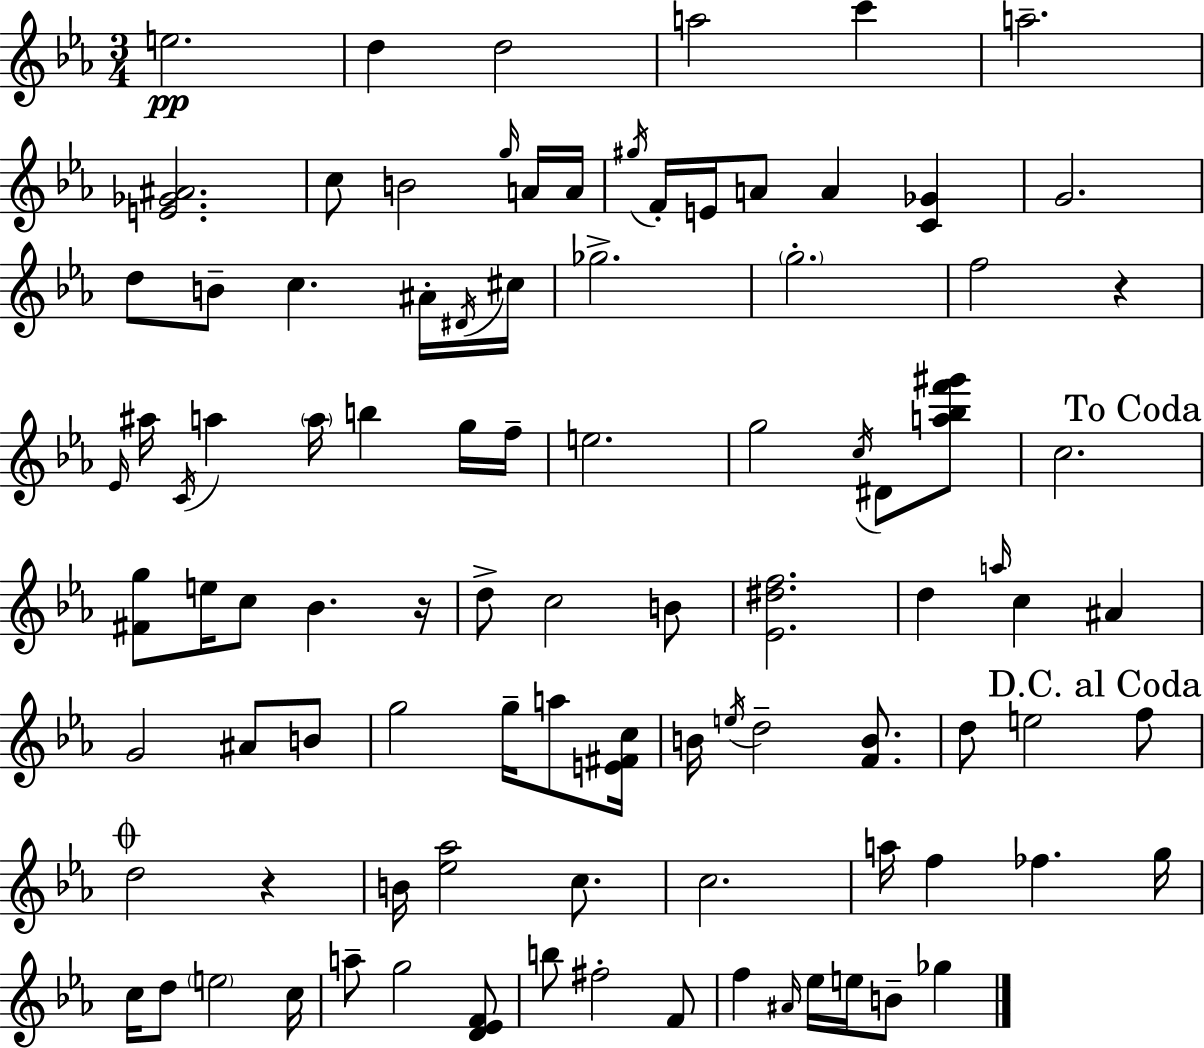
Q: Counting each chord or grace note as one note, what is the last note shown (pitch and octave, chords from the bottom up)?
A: Gb5